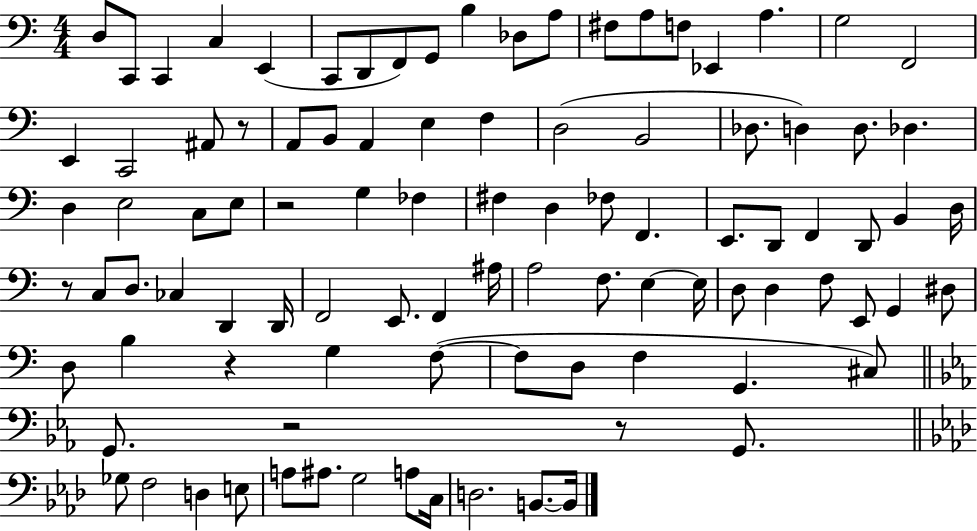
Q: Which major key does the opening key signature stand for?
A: C major